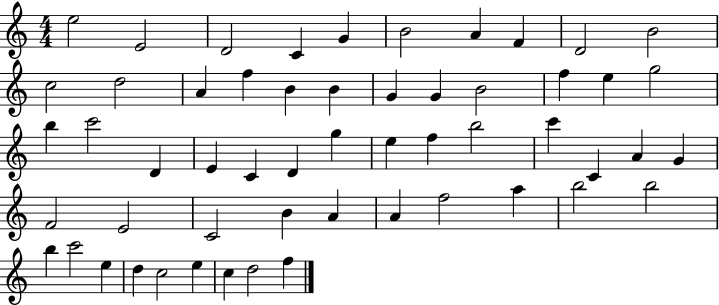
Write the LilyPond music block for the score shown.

{
  \clef treble
  \numericTimeSignature
  \time 4/4
  \key c \major
  e''2 e'2 | d'2 c'4 g'4 | b'2 a'4 f'4 | d'2 b'2 | \break c''2 d''2 | a'4 f''4 b'4 b'4 | g'4 g'4 b'2 | f''4 e''4 g''2 | \break b''4 c'''2 d'4 | e'4 c'4 d'4 g''4 | e''4 f''4 b''2 | c'''4 c'4 a'4 g'4 | \break f'2 e'2 | c'2 b'4 a'4 | a'4 f''2 a''4 | b''2 b''2 | \break b''4 c'''2 e''4 | d''4 c''2 e''4 | c''4 d''2 f''4 | \bar "|."
}